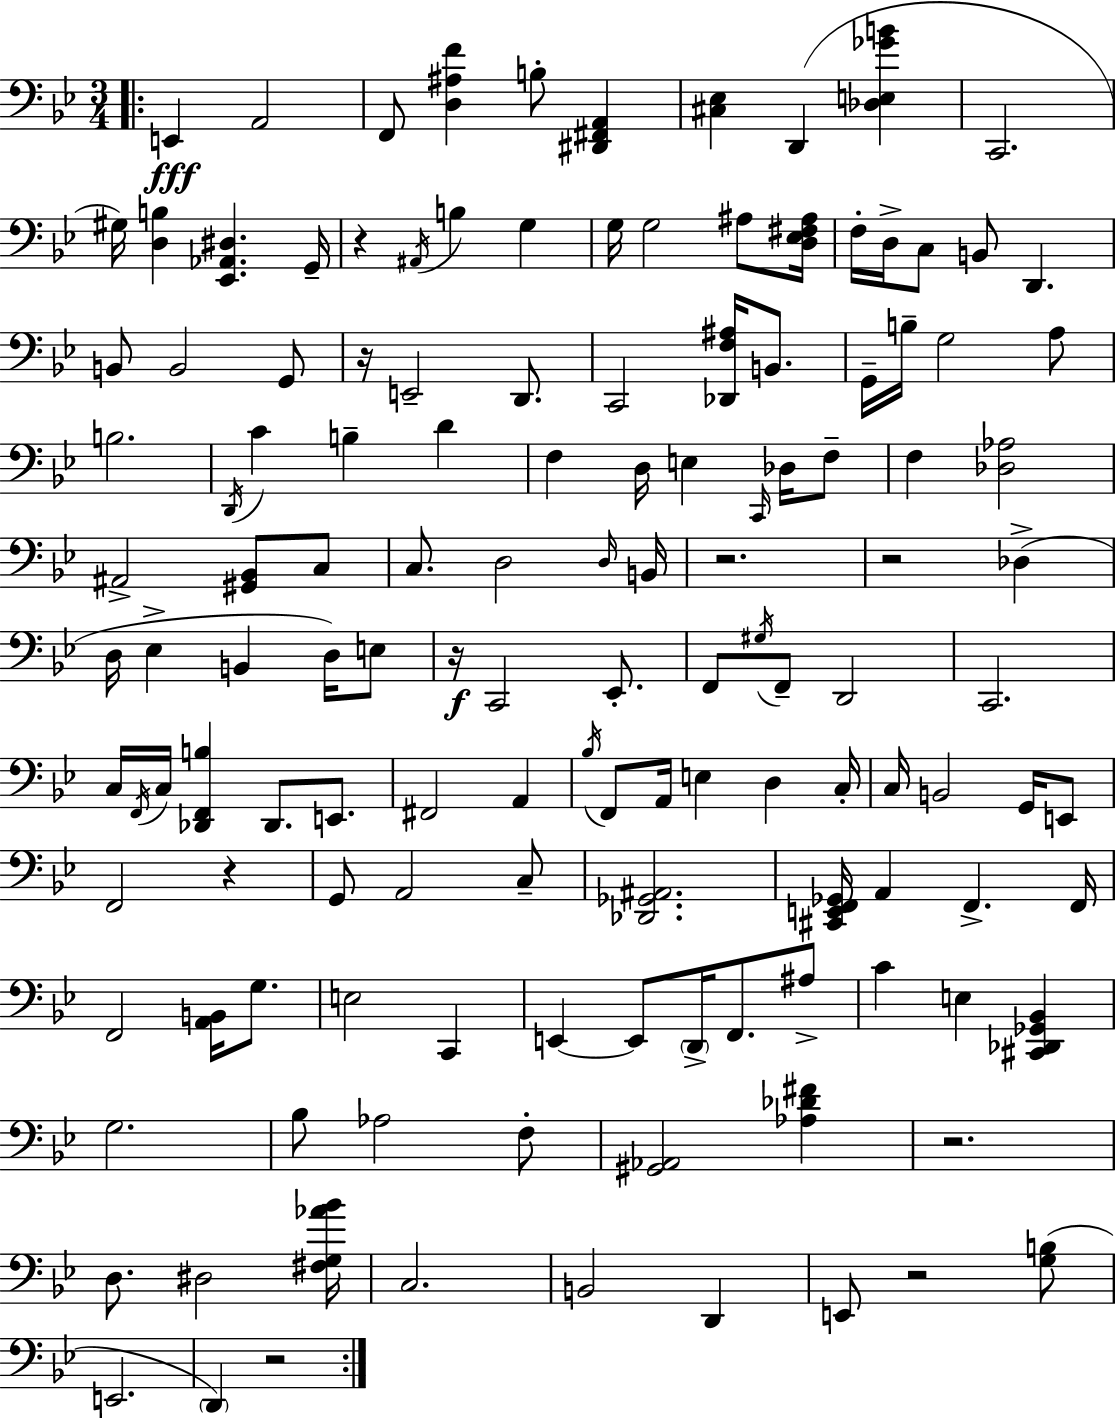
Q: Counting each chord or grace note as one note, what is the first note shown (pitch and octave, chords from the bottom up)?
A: E2